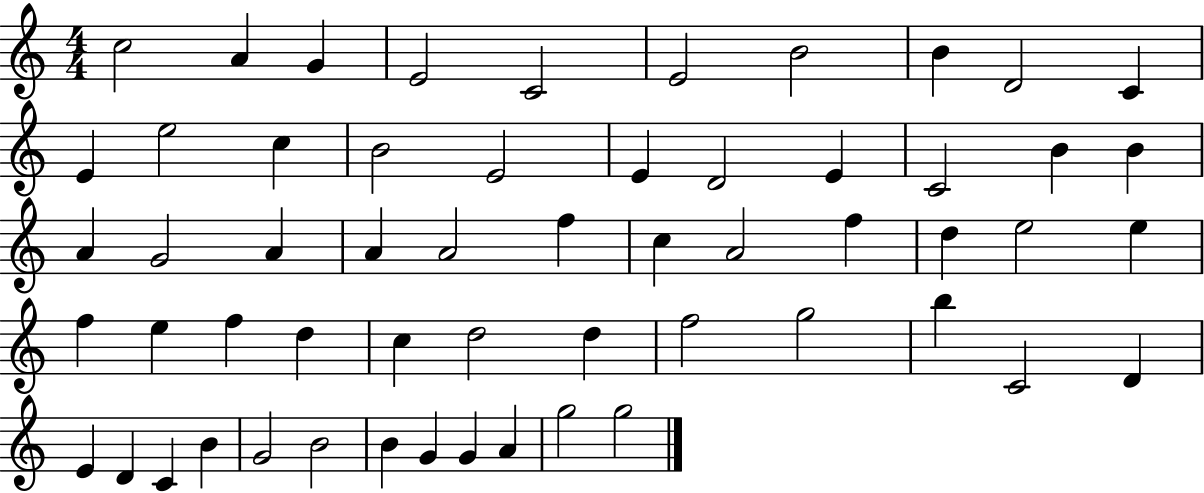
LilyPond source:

{
  \clef treble
  \numericTimeSignature
  \time 4/4
  \key c \major
  c''2 a'4 g'4 | e'2 c'2 | e'2 b'2 | b'4 d'2 c'4 | \break e'4 e''2 c''4 | b'2 e'2 | e'4 d'2 e'4 | c'2 b'4 b'4 | \break a'4 g'2 a'4 | a'4 a'2 f''4 | c''4 a'2 f''4 | d''4 e''2 e''4 | \break f''4 e''4 f''4 d''4 | c''4 d''2 d''4 | f''2 g''2 | b''4 c'2 d'4 | \break e'4 d'4 c'4 b'4 | g'2 b'2 | b'4 g'4 g'4 a'4 | g''2 g''2 | \break \bar "|."
}